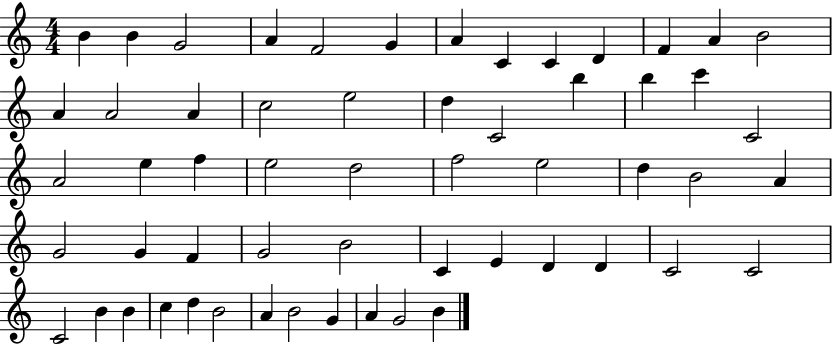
B4/q B4/q G4/h A4/q F4/h G4/q A4/q C4/q C4/q D4/q F4/q A4/q B4/h A4/q A4/h A4/q C5/h E5/h D5/q C4/h B5/q B5/q C6/q C4/h A4/h E5/q F5/q E5/h D5/h F5/h E5/h D5/q B4/h A4/q G4/h G4/q F4/q G4/h B4/h C4/q E4/q D4/q D4/q C4/h C4/h C4/h B4/q B4/q C5/q D5/q B4/h A4/q B4/h G4/q A4/q G4/h B4/q